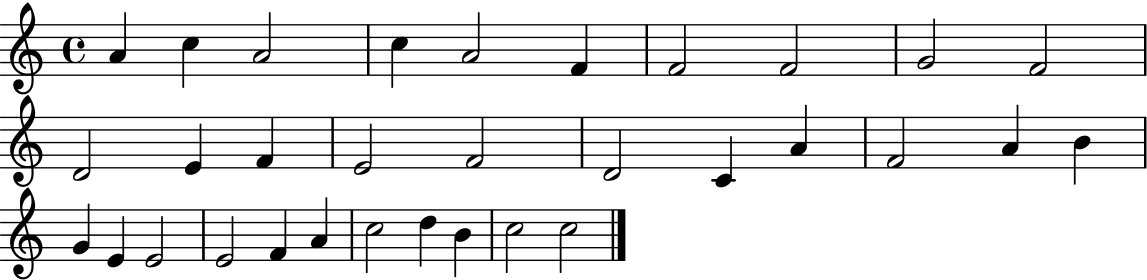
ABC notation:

X:1
T:
M:C
L:1/8
K:C
A2 c2 A4 | c2 A4 F2 | F4 F4 | G4 F4 |
D4 E2 F2 | E4 F4 | D4 C2 A2 | F4 A2 B2 |
G2 E2 E4 | E4 F2 A2 | c4 d2 B2 | c4 c4 |]